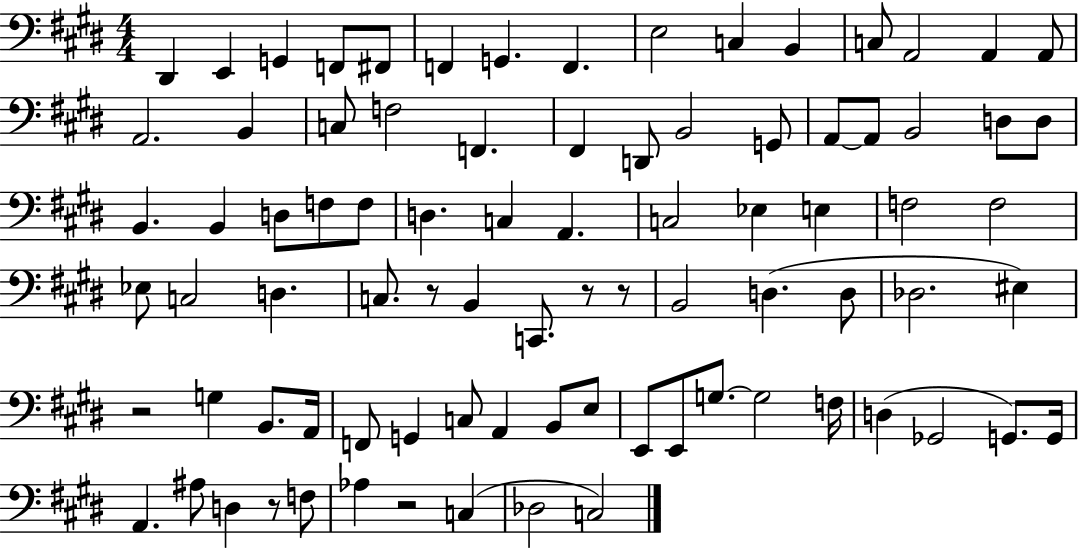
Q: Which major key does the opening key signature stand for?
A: E major